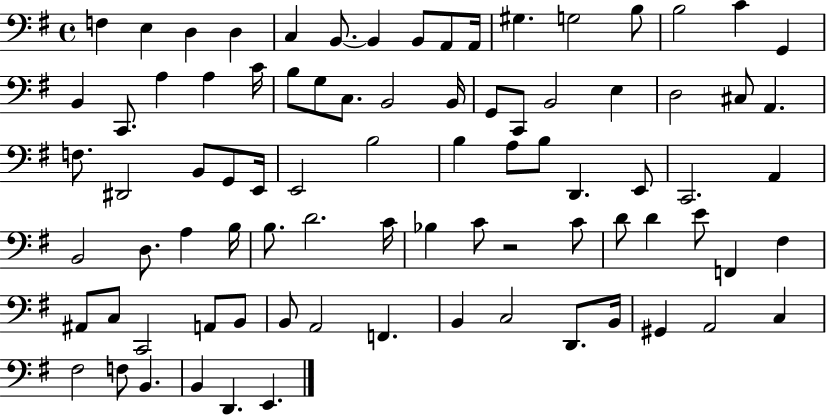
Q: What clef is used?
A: bass